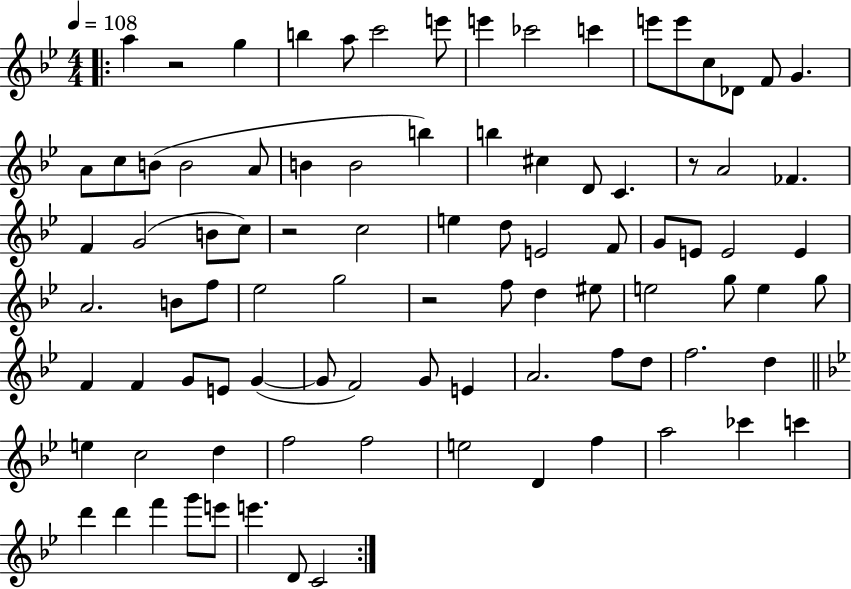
A5/q R/h G5/q B5/q A5/e C6/h E6/e E6/q Cb6/h C6/q E6/e E6/e C5/e Db4/e F4/e G4/q. A4/e C5/e B4/e B4/h A4/e B4/q B4/h B5/q B5/q C#5/q D4/e C4/q. R/e A4/h Fb4/q. F4/q G4/h B4/e C5/e R/h C5/h E5/q D5/e E4/h F4/e G4/e E4/e E4/h E4/q A4/h. B4/e F5/e Eb5/h G5/h R/h F5/e D5/q E#5/e E5/h G5/e E5/q G5/e F4/q F4/q G4/e E4/e G4/q G4/e F4/h G4/e E4/q A4/h. F5/e D5/e F5/h. D5/q E5/q C5/h D5/q F5/h F5/h E5/h D4/q F5/q A5/h Cb6/q C6/q D6/q D6/q F6/q G6/e E6/e E6/q. D4/e C4/h